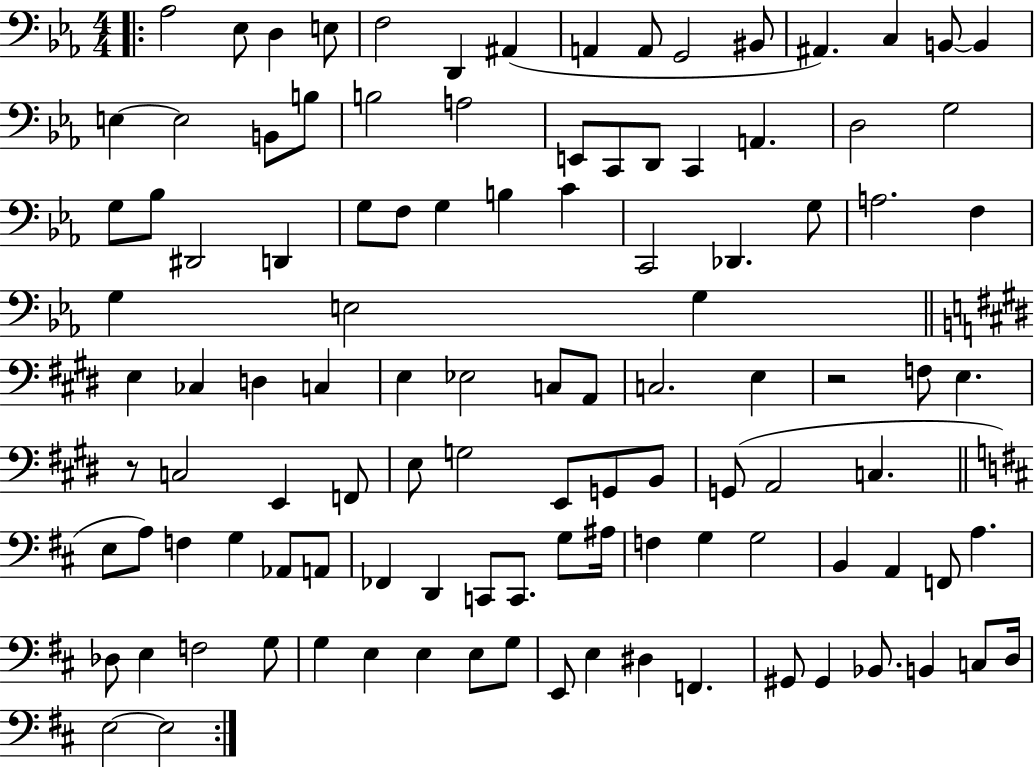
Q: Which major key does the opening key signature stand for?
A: Eb major